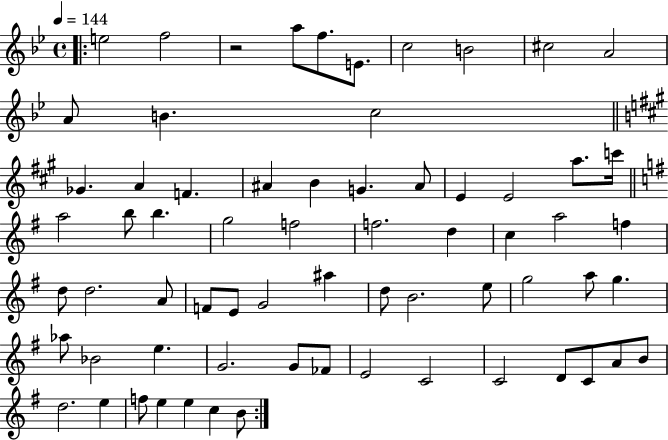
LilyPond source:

{
  \clef treble
  \time 4/4
  \defaultTimeSignature
  \key bes \major
  \tempo 4 = 144
  \repeat volta 2 { \bar ".|:" e''2 f''2 | r2 a''8 f''8. e'8. | c''2 b'2 | cis''2 a'2 | \break a'8 b'4. c''2 | \bar "||" \break \key a \major ges'4. a'4 f'4. | ais'4 b'4 g'4. ais'8 | e'4 e'2 a''8. c'''16 | \bar "||" \break \key g \major a''2 b''8 b''4. | g''2 f''2 | f''2. d''4 | c''4 a''2 f''4 | \break d''8 d''2. a'8 | f'8 e'8 g'2 ais''4 | d''8 b'2. e''8 | g''2 a''8 g''4. | \break aes''8 bes'2 e''4. | g'2. g'8 fes'8 | e'2 c'2 | c'2 d'8 c'8 a'8 b'8 | \break d''2. e''4 | f''8 e''4 e''4 c''4 b'8 | }
}